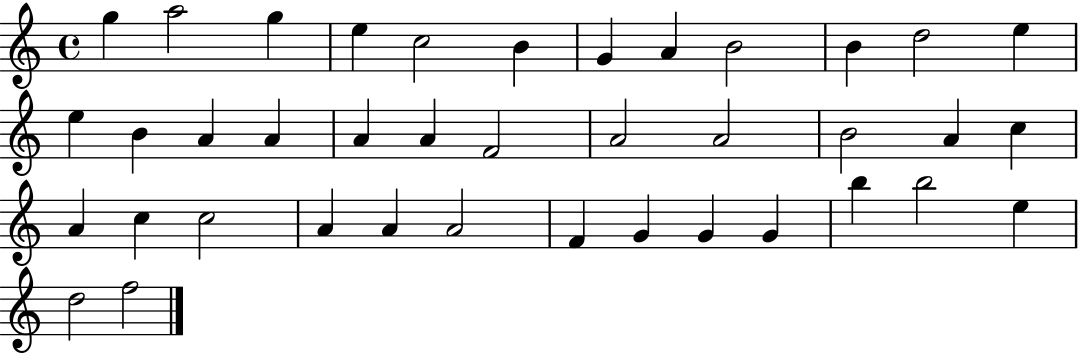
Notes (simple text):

G5/q A5/h G5/q E5/q C5/h B4/q G4/q A4/q B4/h B4/q D5/h E5/q E5/q B4/q A4/q A4/q A4/q A4/q F4/h A4/h A4/h B4/h A4/q C5/q A4/q C5/q C5/h A4/q A4/q A4/h F4/q G4/q G4/q G4/q B5/q B5/h E5/q D5/h F5/h